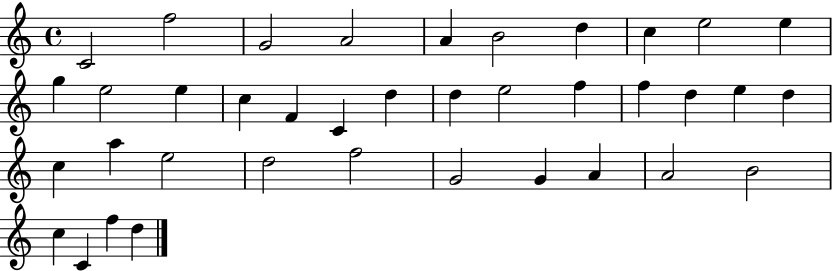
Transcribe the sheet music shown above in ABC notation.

X:1
T:
M:C
L:1/8
K:C
C4 f4 | G4 A4 | A2 B4 d2 | c2 e4 e2 |
g2 e4 e2 | c2 F2 C2 d2 | d2 e4 f2 | f2 d2 e2 d2 |
c2 a2 e4 | d4 f4 | G4 G2 A2 | A4 B4 |
c2 C2 f2 d2 |]